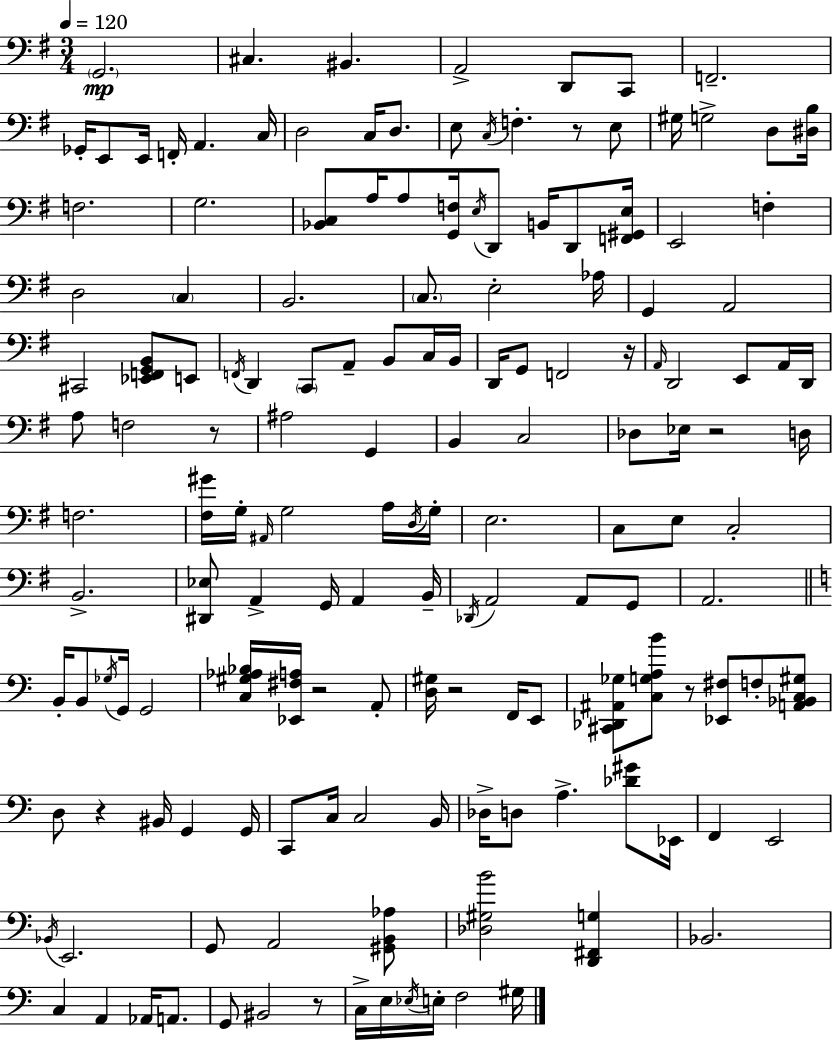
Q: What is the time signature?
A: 3/4